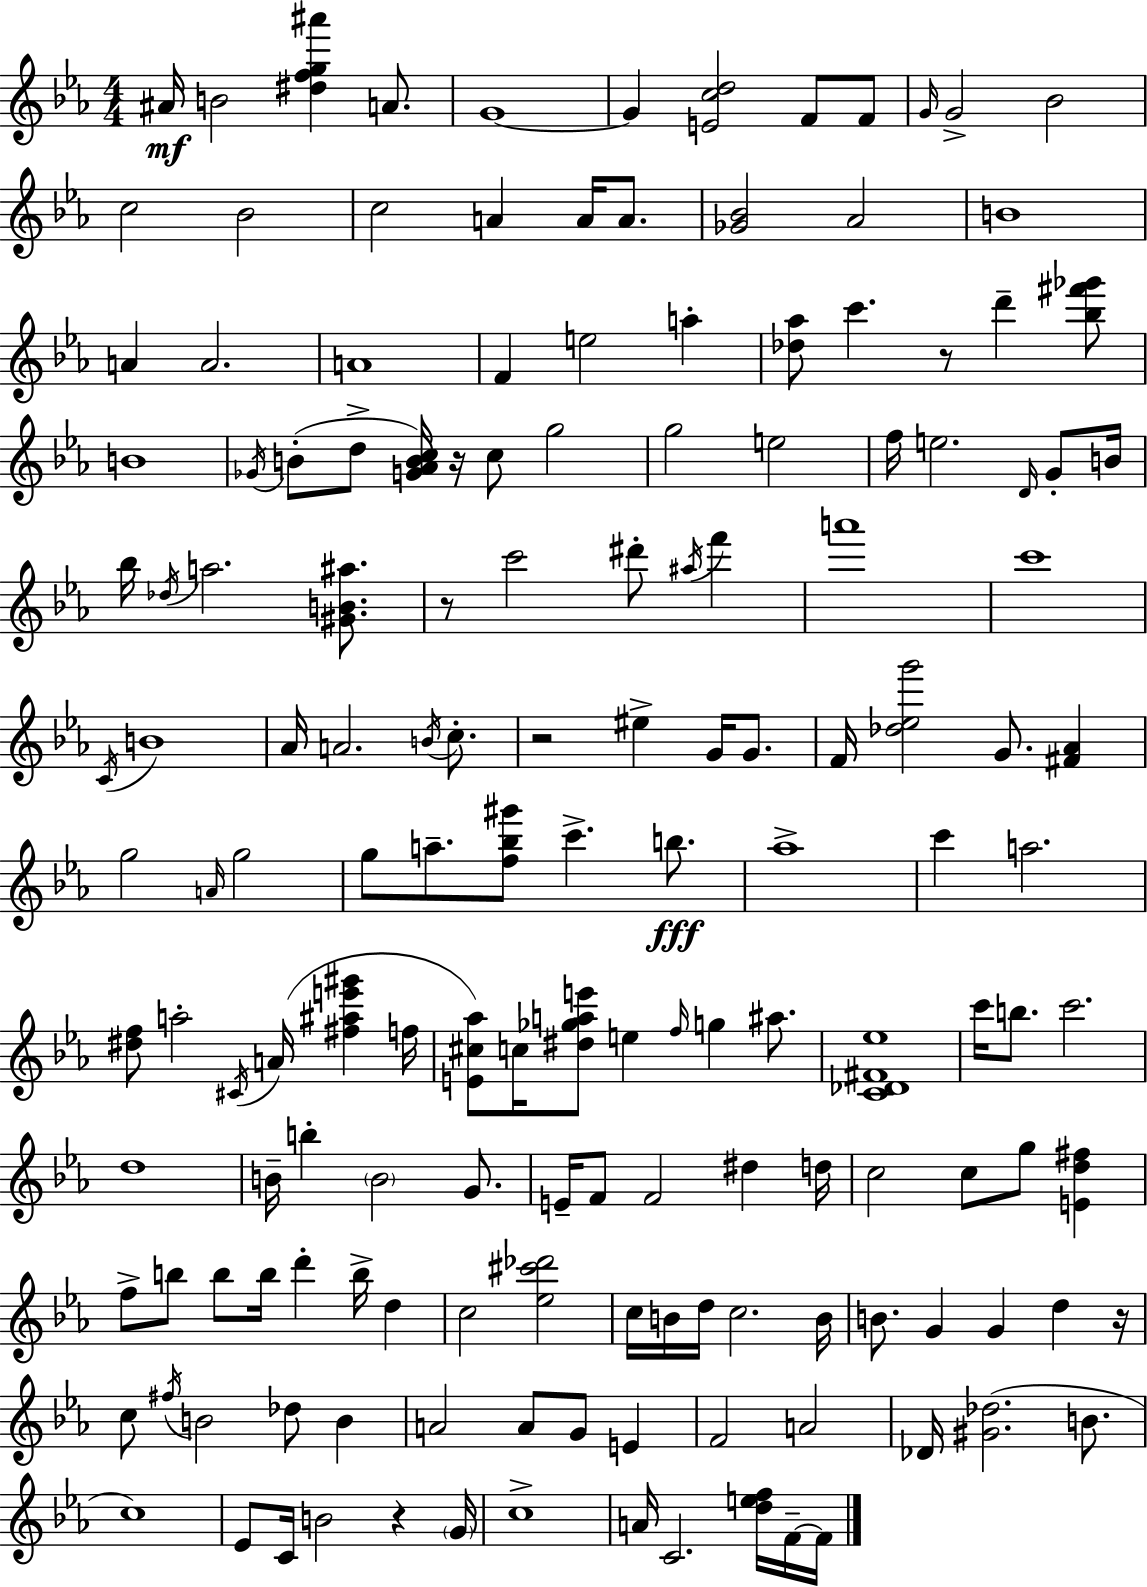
A#4/s B4/h [D#5,F5,G5,A#6]/q A4/e. G4/w G4/q [E4,C5,D5]/h F4/e F4/e {G4/s} G4/h Bb4/h C5/h Bb4/h C5/h A4/q A4/s A4/e. [Gb4,Bb4]/h Ab4/h B4/w A4/q A4/h. A4/w F4/q E5/h A5/q [Db5,Ab5]/e C6/q. R/e D6/q [Bb5,F#6,Gb6]/e B4/w {Gb4/s} B4/e D5/e [G4,Ab4,B4,C5]/s R/s C5/e G5/h G5/h E5/h F5/s E5/h. {D4/s} G4/e B4/s Bb5/s {Db5/s} A5/h. [G#4,B4,A#5]/e. R/e C6/h D#6/e {A#5/s} F6/q A6/w C6/w {C4/s} B4/w Ab4/s A4/h. {B4/s} C5/e. R/h E#5/q G4/s G4/e. F4/s [Db5,Eb5,G6]/h G4/e. [F#4,Ab4]/q G5/h {A4/s} G5/h G5/e A5/e. [F5,Bb5,G#6]/e C6/q. B5/e. Ab5/w C6/q A5/h. [D#5,F5]/e A5/h {C#4/s} A4/s [F#5,A#5,E6,G#6]/q F5/s [E4,C#5,Ab5]/e C5/s [D#5,Gb5,A5,E6]/e E5/q {F5/s} G5/q A#5/e. [C4,Db4,F#4,Eb5]/w C6/s B5/e. C6/h. D5/w B4/s B5/q B4/h G4/e. E4/s F4/e F4/h D#5/q D5/s C5/h C5/e G5/e [E4,D5,F#5]/q F5/e B5/e B5/e B5/s D6/q B5/s D5/q C5/h [Eb5,C#6,Db6]/h C5/s B4/s D5/s C5/h. B4/s B4/e. G4/q G4/q D5/q R/s C5/e {F#5/s} B4/h Db5/e B4/q A4/h A4/e G4/e E4/q F4/h A4/h Db4/s [G#4,Db5]/h. B4/e. C5/w Eb4/e C4/s B4/h R/q G4/s C5/w A4/s C4/h. [D5,E5,F5]/s F4/s F4/s